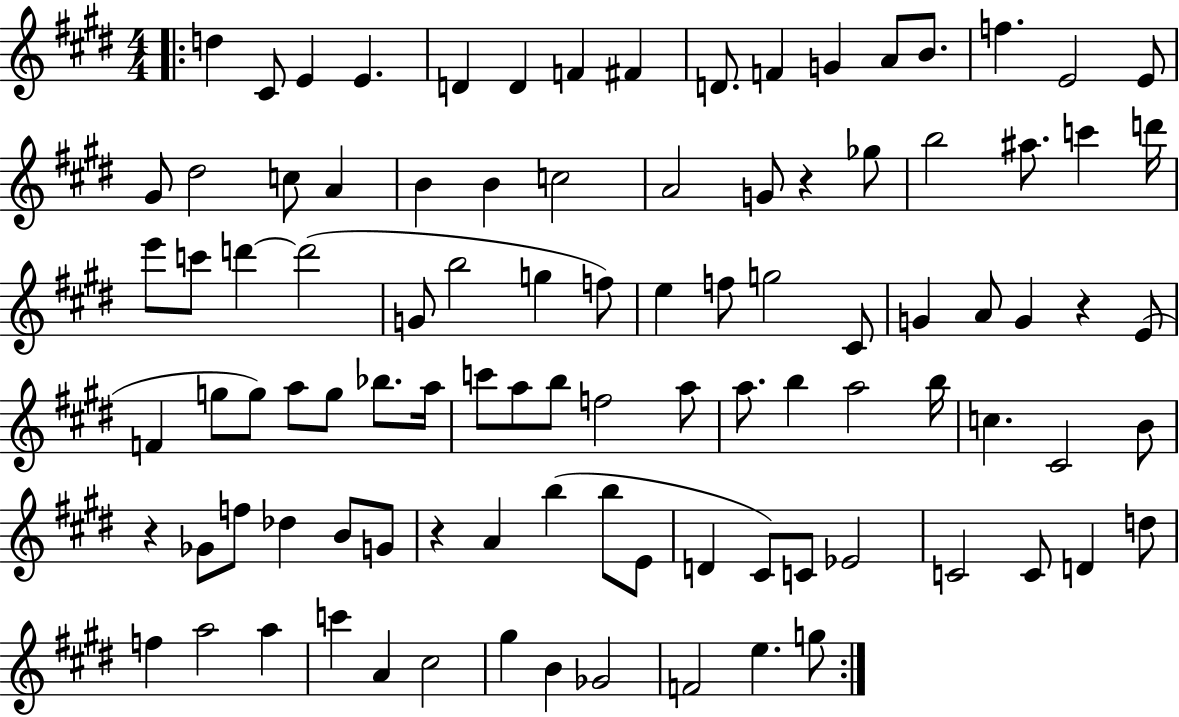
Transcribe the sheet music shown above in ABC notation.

X:1
T:
M:4/4
L:1/8
K:E
|: =d2 C E2 E3 | =D2 =D2 =F2 ^F2 | =D3/2 =F2 =G2 A B3/2 | =f3 E4 E |
G d4 =c A2 | B2 B2 =c4 | A4 =G z2 _g | b4 ^a3/2 =c'2 =d'/2 |
e' =c' =d'2- (=d'4 | =G b4 =g2 =f) | e2 =f =g4 C | =G2 A =G2 z2 (E |
=F2 =g =g) a =g _b3/2 a/2 | =c' a b =f4 a | a3/2 b2 a4 b/2 | =c3 ^C4 B |
z2 _G =f _d2 B =G | z2 A2 (b2 b E | =D2 C) =C _E4 | =C4 =C =D2 =d |
=f2 a4 a2 | =c'2 A2 ^c4 | g2 B2 _G4 | =F4 e3 =g :|